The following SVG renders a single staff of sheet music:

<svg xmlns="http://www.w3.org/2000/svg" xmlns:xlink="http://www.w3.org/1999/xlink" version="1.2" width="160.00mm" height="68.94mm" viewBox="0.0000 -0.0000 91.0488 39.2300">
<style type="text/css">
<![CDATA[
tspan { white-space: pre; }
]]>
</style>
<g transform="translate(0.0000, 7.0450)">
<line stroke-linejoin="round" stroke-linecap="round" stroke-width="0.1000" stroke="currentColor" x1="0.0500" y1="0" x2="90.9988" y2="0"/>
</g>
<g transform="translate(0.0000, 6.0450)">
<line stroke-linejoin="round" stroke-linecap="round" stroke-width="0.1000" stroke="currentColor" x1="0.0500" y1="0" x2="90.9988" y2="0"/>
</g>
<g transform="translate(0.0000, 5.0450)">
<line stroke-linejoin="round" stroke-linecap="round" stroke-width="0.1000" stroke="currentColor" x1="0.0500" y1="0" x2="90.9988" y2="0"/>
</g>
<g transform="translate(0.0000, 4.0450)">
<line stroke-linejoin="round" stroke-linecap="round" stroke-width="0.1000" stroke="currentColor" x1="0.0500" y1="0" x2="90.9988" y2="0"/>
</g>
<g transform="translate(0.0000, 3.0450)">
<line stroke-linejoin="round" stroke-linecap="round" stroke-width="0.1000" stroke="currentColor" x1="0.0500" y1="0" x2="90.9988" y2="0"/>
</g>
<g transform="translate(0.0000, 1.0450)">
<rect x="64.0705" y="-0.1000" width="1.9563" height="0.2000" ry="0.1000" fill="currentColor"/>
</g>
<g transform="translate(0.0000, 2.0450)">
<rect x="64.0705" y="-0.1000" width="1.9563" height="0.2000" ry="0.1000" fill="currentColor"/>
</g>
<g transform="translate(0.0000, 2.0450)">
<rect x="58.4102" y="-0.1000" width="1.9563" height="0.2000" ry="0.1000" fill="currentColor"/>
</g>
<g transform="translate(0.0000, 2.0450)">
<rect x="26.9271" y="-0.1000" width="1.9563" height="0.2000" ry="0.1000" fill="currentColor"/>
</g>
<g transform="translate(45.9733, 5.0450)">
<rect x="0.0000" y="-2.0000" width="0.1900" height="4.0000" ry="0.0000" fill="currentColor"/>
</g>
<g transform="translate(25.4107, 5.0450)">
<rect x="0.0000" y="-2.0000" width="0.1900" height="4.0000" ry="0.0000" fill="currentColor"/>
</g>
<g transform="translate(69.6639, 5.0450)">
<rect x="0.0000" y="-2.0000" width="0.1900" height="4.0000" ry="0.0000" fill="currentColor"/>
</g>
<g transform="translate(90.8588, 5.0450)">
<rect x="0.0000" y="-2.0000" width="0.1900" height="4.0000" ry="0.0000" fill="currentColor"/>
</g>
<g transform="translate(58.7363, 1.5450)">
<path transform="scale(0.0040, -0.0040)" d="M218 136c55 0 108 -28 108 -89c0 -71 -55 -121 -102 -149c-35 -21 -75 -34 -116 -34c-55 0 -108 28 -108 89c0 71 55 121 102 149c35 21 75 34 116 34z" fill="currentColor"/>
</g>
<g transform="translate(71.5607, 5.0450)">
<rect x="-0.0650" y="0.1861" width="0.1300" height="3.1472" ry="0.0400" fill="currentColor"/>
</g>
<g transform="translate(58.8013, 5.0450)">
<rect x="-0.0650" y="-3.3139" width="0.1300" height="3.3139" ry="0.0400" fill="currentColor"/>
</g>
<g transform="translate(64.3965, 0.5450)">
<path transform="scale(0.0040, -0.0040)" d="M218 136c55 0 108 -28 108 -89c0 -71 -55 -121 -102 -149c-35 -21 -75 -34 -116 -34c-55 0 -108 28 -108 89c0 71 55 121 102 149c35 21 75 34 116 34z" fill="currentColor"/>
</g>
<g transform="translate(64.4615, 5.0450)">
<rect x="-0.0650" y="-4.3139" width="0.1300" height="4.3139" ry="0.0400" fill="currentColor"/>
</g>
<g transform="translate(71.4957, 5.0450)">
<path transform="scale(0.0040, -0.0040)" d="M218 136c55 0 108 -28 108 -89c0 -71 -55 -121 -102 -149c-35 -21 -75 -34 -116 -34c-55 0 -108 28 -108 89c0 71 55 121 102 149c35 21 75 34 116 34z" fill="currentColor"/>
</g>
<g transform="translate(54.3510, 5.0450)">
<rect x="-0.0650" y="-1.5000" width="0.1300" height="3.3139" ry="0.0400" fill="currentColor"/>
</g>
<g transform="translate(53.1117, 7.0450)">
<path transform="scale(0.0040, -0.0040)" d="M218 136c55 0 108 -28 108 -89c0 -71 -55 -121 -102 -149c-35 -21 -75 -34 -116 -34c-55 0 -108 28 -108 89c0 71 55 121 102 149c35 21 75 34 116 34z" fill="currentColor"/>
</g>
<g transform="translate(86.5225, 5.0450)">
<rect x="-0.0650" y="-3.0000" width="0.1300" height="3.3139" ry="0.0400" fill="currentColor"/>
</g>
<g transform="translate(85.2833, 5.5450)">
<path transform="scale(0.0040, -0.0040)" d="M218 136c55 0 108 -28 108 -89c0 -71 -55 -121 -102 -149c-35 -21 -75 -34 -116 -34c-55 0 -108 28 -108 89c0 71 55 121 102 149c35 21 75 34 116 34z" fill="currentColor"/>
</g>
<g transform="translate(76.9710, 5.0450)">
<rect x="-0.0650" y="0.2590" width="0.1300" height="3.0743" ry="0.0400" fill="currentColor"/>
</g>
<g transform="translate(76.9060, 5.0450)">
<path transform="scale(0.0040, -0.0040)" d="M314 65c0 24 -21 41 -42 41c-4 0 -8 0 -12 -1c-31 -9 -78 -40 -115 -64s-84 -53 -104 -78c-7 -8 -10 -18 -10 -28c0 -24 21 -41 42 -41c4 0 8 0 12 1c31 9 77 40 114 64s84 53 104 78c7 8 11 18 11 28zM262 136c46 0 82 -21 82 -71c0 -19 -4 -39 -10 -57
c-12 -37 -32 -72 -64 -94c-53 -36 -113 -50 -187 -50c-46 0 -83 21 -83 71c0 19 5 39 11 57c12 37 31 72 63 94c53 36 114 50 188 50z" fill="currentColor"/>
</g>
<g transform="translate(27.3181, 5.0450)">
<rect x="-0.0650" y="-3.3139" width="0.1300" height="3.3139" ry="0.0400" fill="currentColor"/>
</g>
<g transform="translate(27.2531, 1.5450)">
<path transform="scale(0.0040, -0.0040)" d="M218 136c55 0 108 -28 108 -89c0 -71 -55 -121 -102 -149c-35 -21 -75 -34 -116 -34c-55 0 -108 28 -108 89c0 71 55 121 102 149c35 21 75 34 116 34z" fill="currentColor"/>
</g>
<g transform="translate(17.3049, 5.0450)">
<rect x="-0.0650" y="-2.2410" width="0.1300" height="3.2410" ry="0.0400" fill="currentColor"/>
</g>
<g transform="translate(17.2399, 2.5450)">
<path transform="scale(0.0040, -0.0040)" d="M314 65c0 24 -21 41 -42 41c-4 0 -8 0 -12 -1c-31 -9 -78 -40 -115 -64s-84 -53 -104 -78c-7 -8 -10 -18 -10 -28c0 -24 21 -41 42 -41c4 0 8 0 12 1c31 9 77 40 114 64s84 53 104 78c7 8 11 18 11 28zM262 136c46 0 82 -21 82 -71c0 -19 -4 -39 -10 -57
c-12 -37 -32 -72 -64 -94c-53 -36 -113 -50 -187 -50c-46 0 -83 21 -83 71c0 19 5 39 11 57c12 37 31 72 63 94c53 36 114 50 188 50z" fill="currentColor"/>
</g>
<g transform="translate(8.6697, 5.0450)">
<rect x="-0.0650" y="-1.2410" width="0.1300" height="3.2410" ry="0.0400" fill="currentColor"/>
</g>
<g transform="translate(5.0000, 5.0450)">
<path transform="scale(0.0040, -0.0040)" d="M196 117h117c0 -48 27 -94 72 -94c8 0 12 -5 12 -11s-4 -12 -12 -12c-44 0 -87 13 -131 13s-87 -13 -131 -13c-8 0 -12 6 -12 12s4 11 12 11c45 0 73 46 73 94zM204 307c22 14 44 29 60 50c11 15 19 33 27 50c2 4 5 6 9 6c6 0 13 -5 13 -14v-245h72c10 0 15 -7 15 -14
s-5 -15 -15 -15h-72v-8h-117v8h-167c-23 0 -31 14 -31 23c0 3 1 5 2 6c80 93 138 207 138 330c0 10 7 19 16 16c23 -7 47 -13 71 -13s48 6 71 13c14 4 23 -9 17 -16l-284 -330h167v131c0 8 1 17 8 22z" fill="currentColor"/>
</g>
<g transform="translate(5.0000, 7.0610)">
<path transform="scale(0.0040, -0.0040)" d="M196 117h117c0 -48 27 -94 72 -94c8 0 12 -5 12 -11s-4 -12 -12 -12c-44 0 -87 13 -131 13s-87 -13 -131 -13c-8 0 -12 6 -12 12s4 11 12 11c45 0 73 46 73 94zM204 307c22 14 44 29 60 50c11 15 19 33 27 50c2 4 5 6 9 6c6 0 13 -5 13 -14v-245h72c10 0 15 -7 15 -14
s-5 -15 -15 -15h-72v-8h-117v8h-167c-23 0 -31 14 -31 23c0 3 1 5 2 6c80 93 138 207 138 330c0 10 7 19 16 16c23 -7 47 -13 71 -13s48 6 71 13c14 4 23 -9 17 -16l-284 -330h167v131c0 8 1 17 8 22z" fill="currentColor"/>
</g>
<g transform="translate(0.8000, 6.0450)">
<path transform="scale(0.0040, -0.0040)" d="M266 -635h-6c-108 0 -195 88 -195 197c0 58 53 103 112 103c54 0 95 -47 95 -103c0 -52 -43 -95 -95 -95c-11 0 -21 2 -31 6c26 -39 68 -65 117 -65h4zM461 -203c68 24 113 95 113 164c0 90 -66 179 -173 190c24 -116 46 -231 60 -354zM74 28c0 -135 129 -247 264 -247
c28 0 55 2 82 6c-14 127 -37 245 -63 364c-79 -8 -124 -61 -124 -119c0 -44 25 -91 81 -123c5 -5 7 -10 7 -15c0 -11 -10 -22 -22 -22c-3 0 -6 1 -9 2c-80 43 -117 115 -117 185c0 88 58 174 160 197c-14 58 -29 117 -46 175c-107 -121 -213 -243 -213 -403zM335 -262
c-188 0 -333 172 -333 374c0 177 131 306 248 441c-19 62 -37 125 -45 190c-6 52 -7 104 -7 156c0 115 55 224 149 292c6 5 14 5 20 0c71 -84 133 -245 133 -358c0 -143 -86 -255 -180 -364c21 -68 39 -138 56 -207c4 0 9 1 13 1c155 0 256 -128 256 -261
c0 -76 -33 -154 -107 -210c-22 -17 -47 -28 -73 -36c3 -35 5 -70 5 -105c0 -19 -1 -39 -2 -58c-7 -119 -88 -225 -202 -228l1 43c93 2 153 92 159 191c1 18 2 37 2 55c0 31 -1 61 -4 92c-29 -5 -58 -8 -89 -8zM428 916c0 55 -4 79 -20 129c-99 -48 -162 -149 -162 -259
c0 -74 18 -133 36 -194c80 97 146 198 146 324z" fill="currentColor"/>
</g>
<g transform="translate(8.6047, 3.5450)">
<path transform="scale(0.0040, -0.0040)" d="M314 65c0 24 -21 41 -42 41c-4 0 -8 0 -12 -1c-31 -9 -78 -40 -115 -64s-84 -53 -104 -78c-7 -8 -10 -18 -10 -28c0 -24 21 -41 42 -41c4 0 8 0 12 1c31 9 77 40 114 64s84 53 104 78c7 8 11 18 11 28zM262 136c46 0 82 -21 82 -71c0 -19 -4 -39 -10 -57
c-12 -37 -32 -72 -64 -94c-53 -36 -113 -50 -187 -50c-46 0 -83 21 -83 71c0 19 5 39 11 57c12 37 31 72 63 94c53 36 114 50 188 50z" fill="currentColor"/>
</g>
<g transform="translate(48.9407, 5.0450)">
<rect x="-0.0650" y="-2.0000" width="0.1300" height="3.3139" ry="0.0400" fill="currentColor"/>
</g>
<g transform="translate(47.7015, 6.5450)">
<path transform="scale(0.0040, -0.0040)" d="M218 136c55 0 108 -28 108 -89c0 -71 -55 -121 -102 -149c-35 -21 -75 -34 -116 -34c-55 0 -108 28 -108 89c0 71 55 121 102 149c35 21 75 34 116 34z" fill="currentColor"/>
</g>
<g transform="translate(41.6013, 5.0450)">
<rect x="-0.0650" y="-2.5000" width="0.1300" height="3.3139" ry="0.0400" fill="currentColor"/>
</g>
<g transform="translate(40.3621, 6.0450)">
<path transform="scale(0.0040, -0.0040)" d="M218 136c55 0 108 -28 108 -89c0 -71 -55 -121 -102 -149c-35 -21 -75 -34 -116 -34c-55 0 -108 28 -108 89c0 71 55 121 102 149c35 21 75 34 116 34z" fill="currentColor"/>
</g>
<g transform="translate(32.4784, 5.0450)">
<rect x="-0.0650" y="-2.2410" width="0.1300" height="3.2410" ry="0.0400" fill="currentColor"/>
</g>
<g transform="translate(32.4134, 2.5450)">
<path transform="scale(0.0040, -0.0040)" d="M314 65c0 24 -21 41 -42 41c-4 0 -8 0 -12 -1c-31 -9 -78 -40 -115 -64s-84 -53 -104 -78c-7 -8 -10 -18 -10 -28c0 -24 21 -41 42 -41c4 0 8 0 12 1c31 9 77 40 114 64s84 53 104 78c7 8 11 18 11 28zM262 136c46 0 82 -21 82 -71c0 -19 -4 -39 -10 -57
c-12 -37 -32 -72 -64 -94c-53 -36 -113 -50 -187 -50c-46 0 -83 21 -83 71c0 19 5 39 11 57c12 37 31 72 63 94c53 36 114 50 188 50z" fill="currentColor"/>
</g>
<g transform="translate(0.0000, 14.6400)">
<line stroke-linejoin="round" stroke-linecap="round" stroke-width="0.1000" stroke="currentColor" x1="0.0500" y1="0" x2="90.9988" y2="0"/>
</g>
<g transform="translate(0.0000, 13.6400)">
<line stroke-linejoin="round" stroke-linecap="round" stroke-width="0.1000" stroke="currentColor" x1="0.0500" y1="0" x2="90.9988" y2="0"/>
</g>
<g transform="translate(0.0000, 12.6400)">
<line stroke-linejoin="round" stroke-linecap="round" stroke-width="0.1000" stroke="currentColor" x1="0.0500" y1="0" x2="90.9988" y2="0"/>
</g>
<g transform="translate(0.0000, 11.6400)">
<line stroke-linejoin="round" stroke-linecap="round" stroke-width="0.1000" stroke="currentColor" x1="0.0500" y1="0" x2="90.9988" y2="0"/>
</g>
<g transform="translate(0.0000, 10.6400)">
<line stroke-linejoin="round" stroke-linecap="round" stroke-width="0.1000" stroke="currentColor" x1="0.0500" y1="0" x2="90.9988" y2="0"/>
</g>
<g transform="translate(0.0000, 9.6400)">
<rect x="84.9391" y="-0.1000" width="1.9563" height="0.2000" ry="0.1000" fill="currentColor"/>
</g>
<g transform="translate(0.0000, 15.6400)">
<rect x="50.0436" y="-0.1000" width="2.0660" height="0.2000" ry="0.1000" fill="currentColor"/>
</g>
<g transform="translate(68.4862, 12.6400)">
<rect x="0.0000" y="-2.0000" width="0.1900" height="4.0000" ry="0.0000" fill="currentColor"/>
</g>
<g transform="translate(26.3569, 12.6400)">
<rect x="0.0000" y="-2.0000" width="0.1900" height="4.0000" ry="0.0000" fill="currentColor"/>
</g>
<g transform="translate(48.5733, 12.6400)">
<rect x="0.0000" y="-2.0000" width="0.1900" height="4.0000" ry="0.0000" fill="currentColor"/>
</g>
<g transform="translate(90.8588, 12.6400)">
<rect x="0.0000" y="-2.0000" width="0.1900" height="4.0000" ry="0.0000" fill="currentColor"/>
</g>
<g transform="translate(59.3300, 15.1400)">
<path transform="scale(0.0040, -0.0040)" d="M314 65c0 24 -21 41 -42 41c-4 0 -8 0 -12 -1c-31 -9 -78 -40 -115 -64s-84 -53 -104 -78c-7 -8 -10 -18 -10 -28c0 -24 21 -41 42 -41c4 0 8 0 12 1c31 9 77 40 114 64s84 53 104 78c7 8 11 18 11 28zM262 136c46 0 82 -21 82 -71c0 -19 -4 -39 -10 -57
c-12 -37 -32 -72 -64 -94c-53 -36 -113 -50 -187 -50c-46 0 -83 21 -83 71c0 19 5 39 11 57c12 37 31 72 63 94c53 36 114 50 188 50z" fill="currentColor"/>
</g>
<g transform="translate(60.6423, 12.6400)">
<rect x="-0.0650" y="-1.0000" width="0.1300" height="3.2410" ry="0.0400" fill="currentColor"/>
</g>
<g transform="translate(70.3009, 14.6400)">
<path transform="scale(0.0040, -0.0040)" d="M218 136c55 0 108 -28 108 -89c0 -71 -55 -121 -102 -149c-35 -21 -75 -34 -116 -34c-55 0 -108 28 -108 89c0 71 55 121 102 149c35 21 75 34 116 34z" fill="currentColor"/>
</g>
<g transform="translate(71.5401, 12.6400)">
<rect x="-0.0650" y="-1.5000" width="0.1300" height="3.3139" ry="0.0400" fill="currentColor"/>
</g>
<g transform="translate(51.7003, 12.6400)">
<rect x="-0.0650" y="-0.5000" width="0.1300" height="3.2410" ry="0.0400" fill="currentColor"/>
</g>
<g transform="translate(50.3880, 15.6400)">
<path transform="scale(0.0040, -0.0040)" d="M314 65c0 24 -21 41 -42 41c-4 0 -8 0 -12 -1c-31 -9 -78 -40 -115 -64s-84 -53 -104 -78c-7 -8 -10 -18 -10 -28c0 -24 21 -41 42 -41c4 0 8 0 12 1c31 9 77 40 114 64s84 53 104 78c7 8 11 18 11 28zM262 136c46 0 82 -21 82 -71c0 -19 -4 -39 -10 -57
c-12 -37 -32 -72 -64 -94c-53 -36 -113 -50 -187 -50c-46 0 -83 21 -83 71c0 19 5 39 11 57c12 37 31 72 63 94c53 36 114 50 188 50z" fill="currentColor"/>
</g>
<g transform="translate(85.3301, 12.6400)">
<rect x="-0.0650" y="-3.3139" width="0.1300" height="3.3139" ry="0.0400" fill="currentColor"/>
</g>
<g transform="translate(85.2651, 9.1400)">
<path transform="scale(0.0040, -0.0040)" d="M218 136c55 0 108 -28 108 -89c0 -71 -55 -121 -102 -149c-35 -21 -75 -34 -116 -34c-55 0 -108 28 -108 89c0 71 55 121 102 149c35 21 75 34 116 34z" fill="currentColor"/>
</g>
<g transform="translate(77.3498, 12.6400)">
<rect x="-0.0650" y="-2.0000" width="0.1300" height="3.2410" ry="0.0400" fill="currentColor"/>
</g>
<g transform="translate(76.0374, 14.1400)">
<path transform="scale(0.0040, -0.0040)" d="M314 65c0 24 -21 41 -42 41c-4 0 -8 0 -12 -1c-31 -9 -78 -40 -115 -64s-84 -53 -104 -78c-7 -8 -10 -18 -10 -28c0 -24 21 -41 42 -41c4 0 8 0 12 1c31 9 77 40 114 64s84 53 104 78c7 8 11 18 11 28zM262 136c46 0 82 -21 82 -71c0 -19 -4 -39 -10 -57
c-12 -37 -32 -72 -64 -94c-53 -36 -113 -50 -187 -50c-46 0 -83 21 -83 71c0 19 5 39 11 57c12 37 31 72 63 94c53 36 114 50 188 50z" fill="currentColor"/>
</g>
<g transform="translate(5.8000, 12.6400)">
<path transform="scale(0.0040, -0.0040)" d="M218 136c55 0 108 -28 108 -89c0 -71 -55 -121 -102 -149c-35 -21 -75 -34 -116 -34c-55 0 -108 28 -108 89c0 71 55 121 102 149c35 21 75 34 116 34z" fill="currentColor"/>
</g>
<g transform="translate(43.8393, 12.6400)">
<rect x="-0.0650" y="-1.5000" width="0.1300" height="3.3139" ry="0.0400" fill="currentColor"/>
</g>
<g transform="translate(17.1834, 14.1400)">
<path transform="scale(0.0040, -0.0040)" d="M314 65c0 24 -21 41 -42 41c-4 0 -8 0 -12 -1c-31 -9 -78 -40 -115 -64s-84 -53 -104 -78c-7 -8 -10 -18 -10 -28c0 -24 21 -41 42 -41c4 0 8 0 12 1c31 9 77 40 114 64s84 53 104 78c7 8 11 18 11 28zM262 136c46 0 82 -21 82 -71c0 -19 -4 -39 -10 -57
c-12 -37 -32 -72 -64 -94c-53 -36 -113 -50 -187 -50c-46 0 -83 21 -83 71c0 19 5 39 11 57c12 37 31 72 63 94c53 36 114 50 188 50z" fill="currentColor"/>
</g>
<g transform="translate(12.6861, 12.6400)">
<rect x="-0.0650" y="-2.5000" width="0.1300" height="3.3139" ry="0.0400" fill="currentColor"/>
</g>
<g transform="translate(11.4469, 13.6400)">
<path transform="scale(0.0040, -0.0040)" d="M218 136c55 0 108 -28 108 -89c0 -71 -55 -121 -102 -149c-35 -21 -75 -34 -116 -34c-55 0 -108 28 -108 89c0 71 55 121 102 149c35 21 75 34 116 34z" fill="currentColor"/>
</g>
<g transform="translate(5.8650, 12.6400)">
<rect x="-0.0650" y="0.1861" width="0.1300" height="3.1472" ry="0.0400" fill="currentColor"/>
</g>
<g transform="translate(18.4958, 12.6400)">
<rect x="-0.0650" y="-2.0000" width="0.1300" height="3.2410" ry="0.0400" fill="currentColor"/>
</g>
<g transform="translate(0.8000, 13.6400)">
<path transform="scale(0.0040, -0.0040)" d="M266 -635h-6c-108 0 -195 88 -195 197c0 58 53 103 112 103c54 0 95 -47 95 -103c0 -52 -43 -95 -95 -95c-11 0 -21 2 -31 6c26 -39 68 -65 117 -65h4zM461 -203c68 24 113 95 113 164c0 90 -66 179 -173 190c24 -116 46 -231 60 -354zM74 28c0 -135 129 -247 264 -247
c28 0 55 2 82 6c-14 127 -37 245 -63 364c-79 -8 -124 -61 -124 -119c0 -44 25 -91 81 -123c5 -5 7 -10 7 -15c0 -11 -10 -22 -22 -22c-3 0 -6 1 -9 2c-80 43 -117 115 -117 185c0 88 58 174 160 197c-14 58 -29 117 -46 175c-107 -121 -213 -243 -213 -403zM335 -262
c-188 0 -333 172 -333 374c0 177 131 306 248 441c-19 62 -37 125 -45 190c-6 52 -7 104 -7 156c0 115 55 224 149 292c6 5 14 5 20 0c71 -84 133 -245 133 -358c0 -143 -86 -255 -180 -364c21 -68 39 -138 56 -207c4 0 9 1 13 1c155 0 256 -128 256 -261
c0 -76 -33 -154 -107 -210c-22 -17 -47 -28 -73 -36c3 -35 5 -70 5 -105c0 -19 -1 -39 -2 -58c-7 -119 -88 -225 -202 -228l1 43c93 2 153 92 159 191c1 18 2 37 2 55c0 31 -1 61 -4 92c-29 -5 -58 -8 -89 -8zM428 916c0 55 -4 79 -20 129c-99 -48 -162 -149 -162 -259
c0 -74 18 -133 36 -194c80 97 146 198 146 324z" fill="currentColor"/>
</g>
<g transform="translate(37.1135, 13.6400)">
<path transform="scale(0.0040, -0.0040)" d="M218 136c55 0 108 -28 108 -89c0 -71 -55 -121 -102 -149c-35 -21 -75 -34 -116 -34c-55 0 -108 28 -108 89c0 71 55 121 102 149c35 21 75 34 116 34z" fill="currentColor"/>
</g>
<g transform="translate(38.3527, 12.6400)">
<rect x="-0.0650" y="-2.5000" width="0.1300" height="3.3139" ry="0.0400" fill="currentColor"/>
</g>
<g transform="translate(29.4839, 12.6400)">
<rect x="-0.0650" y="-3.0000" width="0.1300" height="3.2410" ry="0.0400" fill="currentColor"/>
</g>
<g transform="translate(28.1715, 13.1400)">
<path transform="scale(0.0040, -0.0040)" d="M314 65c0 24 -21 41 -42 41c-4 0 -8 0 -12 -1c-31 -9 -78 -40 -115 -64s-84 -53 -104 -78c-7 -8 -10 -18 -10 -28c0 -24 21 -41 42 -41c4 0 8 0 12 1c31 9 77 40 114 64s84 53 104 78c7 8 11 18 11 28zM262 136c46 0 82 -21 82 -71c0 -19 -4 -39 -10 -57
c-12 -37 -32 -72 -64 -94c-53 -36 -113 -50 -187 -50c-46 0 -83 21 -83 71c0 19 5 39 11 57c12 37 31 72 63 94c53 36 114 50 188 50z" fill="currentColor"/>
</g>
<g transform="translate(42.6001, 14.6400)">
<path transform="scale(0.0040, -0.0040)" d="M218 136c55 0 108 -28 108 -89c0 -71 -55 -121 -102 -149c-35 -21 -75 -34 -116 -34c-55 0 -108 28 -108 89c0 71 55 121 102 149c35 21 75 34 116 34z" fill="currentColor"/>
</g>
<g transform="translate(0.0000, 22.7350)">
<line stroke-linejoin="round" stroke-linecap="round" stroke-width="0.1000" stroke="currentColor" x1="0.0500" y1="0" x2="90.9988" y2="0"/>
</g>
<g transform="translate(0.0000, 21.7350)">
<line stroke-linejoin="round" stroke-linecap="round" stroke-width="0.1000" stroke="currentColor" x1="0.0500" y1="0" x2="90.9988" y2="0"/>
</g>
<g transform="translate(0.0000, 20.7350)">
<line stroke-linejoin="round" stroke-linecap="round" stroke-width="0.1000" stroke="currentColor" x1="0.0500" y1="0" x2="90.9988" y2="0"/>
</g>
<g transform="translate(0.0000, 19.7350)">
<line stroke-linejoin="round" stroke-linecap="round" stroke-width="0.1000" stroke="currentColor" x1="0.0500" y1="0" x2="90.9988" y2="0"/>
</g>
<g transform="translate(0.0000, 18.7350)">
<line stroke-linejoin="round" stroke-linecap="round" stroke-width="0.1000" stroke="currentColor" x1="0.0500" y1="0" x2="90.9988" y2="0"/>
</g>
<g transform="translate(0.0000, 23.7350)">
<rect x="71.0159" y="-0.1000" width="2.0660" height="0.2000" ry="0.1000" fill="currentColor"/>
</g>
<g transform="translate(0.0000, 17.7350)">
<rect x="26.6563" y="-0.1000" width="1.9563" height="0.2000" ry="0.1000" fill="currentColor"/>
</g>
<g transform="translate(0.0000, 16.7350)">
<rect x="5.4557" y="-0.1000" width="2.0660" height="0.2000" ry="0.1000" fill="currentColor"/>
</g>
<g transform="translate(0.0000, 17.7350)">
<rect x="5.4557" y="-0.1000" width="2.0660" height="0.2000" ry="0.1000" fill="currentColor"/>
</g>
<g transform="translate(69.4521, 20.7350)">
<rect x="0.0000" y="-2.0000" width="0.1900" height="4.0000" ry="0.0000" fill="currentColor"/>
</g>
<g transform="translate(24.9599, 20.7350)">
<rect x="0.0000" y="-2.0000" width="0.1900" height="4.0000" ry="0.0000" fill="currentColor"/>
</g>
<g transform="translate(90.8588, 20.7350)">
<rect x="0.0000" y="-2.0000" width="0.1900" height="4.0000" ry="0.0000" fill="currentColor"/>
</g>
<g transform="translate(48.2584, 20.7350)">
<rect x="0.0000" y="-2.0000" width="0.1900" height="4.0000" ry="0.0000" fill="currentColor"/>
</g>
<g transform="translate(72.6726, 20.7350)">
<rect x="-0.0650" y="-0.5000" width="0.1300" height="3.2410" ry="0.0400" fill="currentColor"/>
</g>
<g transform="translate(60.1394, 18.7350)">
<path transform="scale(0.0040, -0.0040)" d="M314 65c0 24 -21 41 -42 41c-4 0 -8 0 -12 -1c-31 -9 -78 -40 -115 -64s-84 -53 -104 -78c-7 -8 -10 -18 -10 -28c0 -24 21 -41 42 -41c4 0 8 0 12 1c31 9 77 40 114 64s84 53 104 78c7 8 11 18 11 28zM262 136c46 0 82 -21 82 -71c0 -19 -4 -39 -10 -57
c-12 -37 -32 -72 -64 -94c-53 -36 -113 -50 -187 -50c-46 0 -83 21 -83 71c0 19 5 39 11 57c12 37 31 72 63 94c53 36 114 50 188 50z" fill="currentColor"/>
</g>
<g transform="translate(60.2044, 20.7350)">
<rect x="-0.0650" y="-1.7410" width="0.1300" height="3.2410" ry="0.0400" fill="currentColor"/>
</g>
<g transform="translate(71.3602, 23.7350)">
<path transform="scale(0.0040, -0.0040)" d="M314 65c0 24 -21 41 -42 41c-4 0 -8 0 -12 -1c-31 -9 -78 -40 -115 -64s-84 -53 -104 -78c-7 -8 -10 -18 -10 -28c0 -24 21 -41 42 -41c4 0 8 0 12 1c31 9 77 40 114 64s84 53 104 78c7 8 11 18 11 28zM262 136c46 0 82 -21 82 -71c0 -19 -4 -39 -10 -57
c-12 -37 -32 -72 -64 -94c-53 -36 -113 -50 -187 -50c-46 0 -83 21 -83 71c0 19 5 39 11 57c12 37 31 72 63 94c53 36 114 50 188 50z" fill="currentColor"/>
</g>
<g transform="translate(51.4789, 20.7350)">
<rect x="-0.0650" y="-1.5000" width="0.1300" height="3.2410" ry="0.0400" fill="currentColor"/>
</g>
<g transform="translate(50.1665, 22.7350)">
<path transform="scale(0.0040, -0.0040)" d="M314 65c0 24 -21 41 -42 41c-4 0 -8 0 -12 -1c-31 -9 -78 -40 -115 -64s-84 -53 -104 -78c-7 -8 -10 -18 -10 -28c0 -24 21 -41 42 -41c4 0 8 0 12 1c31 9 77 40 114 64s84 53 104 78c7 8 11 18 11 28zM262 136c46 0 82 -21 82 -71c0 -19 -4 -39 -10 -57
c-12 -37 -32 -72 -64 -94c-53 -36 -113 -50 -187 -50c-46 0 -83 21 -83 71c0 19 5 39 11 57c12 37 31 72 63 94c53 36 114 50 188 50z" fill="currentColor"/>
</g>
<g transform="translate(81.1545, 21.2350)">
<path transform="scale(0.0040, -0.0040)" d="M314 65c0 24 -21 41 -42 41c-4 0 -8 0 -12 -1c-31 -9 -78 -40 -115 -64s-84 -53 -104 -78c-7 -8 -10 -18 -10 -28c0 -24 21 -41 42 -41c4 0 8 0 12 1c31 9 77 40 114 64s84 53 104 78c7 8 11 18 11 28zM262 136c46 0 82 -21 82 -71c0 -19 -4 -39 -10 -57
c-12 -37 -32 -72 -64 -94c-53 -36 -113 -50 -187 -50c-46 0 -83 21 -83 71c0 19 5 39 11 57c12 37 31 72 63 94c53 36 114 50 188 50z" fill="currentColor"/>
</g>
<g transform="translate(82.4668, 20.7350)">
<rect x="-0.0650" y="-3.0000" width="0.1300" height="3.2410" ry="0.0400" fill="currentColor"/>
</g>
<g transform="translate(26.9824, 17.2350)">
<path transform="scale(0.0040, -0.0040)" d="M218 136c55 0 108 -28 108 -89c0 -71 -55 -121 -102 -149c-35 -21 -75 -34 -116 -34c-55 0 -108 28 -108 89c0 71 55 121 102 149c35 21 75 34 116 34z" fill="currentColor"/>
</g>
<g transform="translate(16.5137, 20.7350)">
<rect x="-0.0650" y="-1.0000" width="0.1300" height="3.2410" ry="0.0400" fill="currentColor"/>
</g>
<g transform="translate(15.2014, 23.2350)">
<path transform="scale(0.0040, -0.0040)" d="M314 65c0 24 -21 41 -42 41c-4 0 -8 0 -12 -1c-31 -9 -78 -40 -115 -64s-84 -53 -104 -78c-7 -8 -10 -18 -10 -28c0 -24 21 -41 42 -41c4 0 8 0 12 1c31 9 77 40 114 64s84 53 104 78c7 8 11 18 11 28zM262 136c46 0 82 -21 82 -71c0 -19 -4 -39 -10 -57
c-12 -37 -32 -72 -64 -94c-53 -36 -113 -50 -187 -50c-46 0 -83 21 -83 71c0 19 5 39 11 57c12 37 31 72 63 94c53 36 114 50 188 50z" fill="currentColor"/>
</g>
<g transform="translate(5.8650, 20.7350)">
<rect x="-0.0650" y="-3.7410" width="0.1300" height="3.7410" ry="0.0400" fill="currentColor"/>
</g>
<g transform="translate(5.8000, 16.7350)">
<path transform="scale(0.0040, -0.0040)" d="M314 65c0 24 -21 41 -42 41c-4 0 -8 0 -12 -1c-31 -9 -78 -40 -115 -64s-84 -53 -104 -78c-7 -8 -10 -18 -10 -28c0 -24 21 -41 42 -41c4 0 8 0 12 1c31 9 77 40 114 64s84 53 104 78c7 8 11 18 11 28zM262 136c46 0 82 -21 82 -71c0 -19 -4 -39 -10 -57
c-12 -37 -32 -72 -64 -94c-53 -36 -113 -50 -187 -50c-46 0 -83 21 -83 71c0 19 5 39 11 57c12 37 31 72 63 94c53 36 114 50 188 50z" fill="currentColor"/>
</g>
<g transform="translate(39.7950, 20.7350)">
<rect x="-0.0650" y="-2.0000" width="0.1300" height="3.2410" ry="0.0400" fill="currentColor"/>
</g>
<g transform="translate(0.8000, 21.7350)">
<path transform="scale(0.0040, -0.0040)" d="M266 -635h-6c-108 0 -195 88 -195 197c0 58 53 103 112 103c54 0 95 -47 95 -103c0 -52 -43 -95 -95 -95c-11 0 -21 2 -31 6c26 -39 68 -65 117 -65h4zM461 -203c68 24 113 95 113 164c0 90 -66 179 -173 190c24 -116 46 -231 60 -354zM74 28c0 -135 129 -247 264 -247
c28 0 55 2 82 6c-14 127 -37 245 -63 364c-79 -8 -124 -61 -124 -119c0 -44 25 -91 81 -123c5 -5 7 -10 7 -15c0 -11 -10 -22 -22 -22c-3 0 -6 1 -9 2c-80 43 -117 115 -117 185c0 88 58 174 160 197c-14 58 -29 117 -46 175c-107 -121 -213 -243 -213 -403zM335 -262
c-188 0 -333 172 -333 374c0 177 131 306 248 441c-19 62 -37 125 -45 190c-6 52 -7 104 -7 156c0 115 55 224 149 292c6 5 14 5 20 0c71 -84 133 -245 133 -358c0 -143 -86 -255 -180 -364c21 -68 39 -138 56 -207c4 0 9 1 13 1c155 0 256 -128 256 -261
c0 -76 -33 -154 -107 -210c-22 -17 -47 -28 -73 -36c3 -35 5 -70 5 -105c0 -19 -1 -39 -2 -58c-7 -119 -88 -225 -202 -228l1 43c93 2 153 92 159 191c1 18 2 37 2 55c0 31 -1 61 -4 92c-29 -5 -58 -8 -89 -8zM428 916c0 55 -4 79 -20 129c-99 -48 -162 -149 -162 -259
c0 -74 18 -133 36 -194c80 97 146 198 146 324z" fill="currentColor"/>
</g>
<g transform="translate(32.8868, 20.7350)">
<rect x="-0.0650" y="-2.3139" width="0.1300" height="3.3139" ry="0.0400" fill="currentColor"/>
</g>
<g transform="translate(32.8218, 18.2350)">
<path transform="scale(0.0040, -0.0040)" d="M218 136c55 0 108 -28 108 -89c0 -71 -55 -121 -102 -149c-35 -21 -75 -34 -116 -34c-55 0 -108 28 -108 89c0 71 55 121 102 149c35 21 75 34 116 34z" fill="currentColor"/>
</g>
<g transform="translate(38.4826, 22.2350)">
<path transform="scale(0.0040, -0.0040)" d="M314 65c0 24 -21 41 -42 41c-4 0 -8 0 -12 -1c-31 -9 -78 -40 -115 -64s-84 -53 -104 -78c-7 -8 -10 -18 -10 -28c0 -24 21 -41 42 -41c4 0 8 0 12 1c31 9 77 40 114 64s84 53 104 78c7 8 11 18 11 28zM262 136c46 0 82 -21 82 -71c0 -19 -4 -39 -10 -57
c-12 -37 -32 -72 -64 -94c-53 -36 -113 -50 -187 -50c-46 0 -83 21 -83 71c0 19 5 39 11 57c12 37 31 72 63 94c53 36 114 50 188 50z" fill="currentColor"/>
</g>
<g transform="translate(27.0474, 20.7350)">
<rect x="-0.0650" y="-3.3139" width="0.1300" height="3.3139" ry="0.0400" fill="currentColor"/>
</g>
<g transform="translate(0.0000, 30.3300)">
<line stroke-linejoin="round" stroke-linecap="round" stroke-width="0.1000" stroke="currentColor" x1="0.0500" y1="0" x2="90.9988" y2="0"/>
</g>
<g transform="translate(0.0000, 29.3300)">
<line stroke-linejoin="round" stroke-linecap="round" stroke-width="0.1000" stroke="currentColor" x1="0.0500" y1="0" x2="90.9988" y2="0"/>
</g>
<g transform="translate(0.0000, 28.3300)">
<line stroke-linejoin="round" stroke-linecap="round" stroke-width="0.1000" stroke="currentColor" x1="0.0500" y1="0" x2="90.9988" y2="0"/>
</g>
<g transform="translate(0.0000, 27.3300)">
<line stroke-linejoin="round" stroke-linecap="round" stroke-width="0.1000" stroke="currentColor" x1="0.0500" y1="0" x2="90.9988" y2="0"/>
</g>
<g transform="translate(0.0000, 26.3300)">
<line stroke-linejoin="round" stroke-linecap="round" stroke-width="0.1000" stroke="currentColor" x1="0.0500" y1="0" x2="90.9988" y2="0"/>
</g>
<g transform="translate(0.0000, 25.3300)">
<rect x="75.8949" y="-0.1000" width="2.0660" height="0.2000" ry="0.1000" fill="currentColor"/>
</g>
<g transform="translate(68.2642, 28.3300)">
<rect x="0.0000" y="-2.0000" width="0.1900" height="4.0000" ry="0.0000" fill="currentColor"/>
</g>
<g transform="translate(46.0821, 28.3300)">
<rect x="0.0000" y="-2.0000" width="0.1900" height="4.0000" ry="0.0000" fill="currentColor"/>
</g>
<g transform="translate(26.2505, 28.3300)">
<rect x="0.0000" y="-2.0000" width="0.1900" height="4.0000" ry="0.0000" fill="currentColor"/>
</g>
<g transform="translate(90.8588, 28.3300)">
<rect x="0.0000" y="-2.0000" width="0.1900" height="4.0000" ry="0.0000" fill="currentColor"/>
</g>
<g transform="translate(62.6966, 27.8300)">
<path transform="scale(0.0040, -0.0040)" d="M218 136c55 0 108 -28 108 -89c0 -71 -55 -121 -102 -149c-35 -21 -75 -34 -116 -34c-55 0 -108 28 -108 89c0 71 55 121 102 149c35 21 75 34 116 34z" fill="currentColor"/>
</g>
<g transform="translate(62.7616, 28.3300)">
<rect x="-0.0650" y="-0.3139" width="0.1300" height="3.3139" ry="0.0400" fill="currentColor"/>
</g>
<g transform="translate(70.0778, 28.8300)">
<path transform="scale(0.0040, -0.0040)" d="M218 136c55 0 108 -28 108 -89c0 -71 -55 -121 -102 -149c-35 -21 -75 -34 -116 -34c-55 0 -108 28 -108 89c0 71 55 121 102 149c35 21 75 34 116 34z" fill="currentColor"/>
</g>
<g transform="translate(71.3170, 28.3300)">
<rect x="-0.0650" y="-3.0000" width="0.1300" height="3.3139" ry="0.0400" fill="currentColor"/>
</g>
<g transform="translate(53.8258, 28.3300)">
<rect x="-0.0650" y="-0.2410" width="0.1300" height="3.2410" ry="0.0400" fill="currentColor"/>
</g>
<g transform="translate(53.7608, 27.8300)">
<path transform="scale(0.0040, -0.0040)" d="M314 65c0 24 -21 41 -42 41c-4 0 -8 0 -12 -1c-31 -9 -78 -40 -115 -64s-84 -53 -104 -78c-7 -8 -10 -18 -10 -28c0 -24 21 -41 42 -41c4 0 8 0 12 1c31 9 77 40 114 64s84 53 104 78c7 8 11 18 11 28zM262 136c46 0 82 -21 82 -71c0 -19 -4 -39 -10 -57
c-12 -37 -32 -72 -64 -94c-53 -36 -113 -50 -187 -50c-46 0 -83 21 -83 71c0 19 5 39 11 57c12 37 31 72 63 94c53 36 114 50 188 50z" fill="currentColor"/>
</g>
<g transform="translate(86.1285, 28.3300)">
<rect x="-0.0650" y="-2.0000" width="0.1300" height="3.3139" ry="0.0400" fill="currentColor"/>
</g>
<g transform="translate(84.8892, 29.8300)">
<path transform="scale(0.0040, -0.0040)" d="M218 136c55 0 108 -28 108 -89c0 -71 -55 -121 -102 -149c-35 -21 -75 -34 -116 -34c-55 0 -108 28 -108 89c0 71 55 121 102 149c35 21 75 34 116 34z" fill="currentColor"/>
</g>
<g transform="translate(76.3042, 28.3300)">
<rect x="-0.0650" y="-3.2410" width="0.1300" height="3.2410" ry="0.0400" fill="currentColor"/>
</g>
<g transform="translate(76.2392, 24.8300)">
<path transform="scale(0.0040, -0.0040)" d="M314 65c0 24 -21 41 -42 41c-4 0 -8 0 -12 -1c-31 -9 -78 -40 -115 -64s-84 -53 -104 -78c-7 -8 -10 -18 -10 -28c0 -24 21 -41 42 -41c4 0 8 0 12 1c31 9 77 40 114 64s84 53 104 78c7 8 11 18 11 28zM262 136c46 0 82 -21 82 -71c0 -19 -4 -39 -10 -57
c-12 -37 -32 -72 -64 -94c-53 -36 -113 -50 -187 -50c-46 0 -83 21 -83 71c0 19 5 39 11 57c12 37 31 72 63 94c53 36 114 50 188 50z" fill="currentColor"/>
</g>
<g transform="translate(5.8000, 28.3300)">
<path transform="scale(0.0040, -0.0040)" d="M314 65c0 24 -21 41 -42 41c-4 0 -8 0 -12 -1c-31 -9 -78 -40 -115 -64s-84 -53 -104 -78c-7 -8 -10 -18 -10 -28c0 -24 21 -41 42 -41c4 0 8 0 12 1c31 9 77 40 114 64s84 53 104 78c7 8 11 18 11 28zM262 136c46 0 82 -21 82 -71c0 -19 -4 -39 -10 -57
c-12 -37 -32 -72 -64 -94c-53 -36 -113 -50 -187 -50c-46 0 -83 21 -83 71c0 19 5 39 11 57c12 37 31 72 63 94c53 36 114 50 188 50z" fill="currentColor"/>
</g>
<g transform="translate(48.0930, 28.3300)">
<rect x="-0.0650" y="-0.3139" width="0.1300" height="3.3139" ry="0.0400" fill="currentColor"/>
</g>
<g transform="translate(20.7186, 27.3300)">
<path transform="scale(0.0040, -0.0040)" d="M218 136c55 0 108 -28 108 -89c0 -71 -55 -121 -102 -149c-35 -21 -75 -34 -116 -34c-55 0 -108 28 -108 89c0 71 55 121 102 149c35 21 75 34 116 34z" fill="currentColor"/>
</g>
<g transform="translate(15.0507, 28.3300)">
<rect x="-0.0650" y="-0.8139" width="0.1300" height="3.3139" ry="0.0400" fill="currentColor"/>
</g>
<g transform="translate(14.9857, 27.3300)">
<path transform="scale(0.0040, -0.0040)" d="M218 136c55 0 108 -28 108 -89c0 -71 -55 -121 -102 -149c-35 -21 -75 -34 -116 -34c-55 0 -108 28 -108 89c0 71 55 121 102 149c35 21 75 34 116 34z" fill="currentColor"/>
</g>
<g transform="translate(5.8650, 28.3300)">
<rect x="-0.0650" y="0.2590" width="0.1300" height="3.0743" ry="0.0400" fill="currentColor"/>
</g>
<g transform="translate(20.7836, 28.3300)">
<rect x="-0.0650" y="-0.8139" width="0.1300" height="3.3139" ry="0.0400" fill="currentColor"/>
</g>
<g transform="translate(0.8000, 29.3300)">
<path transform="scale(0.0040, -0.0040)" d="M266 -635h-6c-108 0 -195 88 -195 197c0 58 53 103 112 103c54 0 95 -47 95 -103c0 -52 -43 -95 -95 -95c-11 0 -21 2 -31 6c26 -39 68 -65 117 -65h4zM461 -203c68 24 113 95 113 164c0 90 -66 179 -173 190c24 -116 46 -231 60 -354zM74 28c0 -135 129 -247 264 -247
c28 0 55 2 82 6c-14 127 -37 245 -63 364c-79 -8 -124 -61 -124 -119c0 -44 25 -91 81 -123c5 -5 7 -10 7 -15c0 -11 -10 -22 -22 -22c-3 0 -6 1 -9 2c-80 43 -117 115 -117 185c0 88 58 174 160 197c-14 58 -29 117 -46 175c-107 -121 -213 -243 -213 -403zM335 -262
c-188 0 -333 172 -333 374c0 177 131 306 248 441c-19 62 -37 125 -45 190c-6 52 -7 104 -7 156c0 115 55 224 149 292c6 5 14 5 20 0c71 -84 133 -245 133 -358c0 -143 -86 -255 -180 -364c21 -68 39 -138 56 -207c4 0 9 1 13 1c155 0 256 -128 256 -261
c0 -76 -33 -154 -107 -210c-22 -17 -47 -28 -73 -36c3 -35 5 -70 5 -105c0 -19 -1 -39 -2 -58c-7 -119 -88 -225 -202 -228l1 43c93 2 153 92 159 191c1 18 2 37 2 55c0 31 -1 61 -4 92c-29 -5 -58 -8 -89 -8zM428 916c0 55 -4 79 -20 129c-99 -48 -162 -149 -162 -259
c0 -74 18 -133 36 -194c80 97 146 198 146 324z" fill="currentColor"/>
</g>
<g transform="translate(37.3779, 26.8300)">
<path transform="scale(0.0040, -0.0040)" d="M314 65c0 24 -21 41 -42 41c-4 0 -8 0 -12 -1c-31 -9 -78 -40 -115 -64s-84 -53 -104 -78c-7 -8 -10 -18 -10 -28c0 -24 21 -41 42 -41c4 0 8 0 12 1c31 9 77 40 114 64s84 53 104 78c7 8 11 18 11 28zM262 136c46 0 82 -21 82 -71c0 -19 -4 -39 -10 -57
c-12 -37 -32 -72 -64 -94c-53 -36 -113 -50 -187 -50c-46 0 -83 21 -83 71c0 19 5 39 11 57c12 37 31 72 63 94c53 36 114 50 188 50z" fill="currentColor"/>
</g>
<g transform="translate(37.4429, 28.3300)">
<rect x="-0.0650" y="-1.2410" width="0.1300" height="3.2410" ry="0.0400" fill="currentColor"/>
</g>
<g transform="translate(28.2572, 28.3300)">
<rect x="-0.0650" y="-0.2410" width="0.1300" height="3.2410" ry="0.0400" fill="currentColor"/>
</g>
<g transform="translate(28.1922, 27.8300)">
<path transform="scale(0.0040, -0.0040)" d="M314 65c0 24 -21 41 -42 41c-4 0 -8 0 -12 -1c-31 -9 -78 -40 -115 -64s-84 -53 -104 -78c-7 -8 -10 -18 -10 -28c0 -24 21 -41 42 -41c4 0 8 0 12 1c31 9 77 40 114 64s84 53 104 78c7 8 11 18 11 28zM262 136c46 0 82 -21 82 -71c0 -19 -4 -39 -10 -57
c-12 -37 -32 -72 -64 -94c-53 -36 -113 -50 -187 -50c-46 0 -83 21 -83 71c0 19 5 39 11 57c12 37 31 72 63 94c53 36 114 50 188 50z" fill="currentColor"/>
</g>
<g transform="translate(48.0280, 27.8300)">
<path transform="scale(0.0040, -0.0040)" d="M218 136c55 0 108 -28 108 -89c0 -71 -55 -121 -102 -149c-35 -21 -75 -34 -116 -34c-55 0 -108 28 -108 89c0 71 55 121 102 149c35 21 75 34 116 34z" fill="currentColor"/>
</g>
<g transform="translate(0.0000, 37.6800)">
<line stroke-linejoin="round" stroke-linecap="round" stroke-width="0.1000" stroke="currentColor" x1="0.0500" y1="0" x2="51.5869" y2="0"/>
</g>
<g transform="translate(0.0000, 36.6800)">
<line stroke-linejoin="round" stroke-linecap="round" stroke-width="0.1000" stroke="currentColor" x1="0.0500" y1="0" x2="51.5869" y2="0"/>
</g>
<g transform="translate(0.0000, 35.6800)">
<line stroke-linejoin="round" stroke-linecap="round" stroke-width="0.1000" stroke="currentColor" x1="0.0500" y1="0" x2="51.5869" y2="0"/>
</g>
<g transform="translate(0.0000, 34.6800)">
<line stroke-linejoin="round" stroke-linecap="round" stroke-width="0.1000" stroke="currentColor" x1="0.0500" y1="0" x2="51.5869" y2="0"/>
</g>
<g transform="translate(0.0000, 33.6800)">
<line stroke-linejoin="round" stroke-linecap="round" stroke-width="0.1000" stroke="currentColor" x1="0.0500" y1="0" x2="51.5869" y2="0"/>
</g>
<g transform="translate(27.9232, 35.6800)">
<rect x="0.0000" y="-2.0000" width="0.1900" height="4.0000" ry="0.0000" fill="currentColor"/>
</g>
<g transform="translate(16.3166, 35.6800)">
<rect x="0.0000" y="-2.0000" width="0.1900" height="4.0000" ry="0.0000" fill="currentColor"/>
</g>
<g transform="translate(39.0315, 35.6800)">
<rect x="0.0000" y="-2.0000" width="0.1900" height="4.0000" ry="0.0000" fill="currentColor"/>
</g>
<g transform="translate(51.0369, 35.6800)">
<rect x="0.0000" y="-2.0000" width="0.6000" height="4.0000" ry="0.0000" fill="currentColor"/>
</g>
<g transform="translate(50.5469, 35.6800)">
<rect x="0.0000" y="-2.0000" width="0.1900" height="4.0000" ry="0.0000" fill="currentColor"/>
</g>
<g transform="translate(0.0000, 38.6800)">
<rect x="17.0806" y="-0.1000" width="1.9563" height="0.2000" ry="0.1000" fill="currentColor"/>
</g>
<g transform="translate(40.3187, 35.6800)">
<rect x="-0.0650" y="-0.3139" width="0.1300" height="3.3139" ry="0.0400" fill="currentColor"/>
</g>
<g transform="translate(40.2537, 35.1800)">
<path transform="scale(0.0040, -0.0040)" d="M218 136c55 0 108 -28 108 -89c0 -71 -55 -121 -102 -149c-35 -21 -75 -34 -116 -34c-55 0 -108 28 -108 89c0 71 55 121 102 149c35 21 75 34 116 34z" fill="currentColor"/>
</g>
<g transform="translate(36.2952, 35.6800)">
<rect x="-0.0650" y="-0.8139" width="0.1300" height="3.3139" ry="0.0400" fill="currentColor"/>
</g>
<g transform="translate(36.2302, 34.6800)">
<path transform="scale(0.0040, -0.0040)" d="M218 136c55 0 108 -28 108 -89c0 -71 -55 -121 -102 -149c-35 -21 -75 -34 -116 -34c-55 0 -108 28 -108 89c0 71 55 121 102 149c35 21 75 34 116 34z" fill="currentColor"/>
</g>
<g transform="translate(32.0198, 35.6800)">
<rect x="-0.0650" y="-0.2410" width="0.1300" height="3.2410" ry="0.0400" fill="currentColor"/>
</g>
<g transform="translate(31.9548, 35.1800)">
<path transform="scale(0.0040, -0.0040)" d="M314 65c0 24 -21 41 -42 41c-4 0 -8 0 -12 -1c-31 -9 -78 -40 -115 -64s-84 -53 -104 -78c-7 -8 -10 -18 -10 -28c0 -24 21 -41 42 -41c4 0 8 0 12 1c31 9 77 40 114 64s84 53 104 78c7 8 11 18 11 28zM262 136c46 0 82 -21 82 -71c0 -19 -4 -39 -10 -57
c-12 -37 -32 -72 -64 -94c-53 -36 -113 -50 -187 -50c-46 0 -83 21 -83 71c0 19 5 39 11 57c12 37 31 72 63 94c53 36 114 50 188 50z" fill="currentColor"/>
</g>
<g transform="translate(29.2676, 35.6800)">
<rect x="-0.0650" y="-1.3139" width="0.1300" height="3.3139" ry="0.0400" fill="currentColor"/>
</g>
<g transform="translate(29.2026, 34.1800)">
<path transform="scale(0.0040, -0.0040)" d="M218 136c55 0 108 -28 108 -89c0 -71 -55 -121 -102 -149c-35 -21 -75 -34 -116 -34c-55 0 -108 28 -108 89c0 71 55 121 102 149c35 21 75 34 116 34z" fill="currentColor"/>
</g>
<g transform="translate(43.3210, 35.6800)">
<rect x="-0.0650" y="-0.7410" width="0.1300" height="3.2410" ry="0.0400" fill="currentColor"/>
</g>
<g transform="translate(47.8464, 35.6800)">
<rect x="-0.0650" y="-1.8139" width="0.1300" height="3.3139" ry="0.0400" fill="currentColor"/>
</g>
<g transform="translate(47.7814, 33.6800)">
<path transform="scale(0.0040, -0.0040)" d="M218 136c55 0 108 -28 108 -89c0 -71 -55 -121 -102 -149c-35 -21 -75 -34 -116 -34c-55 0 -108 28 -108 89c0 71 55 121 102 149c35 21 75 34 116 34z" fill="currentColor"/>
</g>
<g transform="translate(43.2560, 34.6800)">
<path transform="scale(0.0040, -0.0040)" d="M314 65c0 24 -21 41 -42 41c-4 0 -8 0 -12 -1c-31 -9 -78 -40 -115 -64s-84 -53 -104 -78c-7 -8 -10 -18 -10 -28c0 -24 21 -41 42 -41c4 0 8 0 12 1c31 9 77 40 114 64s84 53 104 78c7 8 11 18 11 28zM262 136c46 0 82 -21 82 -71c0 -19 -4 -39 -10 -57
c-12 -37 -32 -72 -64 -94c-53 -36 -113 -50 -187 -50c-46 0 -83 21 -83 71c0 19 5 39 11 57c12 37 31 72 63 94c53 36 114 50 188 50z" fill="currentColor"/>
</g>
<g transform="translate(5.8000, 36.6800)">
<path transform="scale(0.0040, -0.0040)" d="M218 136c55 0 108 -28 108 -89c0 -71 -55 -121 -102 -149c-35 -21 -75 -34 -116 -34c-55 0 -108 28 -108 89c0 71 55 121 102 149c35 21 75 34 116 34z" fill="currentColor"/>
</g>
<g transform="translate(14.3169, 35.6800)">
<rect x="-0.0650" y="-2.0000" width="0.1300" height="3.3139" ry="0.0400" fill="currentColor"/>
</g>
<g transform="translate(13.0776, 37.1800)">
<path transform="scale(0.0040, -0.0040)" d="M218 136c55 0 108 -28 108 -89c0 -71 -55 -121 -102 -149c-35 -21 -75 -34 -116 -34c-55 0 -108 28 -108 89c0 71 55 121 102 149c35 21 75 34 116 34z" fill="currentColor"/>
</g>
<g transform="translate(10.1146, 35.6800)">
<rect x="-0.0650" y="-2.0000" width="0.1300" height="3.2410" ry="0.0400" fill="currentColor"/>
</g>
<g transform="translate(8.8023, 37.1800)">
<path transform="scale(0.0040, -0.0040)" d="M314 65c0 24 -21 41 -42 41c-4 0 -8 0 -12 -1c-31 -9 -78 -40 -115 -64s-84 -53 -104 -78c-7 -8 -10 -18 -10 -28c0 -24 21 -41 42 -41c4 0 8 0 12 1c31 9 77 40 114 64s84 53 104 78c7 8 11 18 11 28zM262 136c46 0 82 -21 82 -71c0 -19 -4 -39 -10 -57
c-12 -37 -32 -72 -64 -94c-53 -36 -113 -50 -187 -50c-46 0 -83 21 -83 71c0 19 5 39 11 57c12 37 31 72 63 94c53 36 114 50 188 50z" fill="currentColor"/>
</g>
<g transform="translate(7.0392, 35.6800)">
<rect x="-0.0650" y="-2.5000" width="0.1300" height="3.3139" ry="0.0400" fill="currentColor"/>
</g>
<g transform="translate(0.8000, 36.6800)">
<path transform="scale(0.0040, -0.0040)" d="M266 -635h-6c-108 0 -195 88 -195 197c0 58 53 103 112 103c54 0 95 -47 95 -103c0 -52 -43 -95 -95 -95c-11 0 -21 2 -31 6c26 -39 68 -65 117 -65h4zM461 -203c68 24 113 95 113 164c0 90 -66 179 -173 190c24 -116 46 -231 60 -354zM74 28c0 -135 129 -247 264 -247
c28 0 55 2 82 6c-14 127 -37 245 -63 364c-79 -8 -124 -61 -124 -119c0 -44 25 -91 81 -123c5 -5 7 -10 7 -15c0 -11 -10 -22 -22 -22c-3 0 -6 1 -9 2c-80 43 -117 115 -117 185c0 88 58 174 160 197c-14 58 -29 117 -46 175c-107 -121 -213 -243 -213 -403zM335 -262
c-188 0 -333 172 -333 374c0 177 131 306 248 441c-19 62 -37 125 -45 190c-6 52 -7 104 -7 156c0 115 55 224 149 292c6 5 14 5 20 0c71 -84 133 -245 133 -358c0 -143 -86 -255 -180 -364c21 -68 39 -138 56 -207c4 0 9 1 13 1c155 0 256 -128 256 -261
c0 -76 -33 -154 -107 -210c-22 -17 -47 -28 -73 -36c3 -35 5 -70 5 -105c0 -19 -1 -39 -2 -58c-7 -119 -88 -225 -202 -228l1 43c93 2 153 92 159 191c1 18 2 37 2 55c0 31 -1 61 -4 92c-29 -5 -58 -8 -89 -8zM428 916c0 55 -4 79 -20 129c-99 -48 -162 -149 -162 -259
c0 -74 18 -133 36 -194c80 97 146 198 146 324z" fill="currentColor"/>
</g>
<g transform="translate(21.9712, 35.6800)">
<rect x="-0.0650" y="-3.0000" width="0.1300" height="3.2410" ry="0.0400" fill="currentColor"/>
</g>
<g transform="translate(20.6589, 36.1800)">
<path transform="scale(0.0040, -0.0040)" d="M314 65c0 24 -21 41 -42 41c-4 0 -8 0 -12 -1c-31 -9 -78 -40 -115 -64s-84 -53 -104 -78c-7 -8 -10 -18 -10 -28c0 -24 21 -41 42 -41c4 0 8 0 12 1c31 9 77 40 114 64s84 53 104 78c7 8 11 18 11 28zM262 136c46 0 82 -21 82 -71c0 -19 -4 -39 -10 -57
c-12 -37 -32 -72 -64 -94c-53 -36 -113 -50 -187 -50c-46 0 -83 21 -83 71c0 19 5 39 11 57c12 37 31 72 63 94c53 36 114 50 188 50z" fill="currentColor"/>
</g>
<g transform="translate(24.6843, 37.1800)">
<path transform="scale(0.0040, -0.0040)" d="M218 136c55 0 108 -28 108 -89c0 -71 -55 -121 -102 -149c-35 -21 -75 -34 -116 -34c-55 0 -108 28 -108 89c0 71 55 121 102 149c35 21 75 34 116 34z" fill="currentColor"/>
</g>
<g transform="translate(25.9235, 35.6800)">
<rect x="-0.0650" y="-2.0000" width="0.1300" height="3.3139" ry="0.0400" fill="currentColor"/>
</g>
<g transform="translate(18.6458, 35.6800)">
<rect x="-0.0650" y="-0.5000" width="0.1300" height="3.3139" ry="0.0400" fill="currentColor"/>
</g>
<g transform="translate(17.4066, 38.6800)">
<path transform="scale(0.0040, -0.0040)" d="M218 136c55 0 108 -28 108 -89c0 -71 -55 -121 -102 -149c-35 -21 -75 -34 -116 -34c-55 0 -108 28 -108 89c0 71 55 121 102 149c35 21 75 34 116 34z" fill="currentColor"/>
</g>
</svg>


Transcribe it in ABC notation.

X:1
T:
M:4/4
L:1/8
K:C
e4 g4 | b2 g4 G2 | F2 E2 b2 d'2 | B2 B4 A2 |
B2 G2 F4 | A4 G2 E2 | C4 D4 | E2 F4 b2 |
c'4 D4 | b2 g2 F4 | E4 f4 | C4 A4 |
B4 d2 d2 | c4 e4 | c2 c4 c2 | A2 b4 F2 |
G2 F4 F2 | C2 A4 F2 | e2 c4 d2 | c2 d4 f2 |]